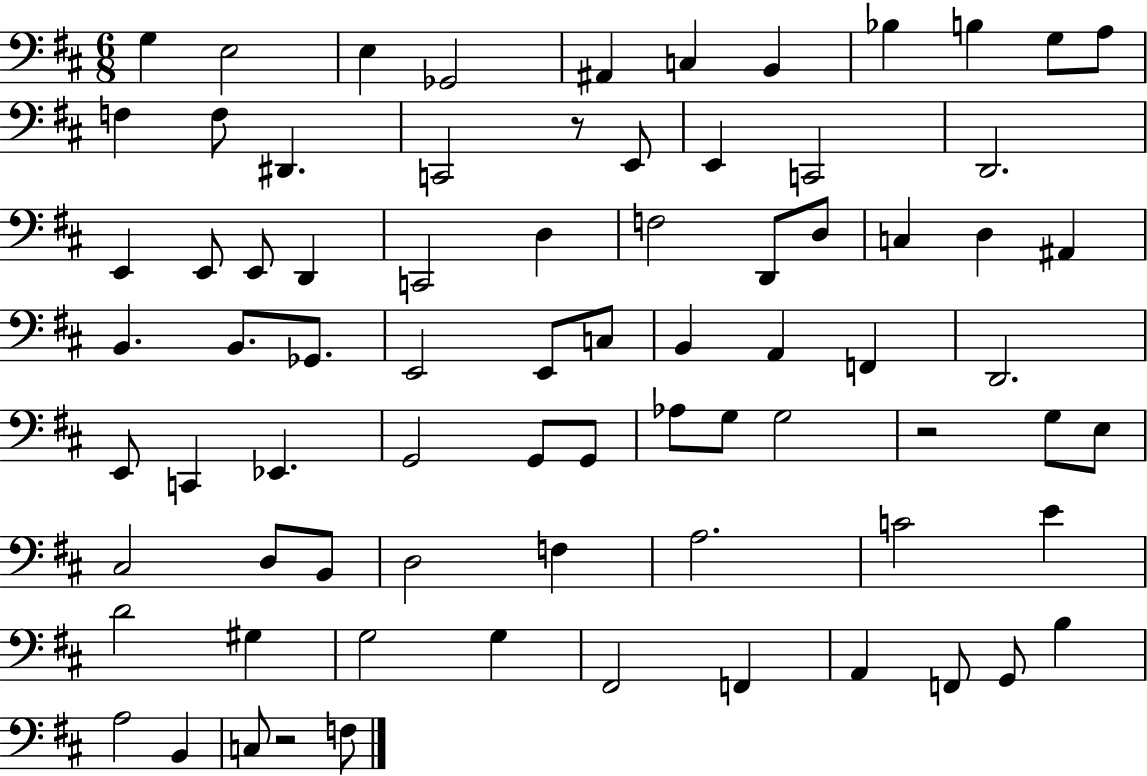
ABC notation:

X:1
T:
M:6/8
L:1/8
K:D clef=bass
G,2 E,4 | E,2 _G,,4 | ^A,,2 =C,2 B,,2 | _B,2 =B,2 G, A, |
=F,2 =F, ^D,,3 | =C,,4 z E,, | E,,2 =C,,4 | D,,6 |
E,,2 E,, E,, D,,2 | =C,,4 D,2 | =F,4 D,, D, | =C,2 D,2 ^A,,2 |
B,,3 B,,3/2 _G,,3/2 | E,,4 E,, =C, | B,,2 A,,2 =F,,2 | D,,6 |
E,, =C,,2 _E,,3 | G,,4 G,, G,, | _A, G, G,4 | z4 G, E, |
C,4 D, B,, | D,4 =F,2 | A,6 | =C4 E2 |
D4 ^G,2 | G,4 G,2 | F,,4 =F,,2 | A,,2 =F,, G,, B,2 |
A,4 B,,2 | =C, z4 =F, |]